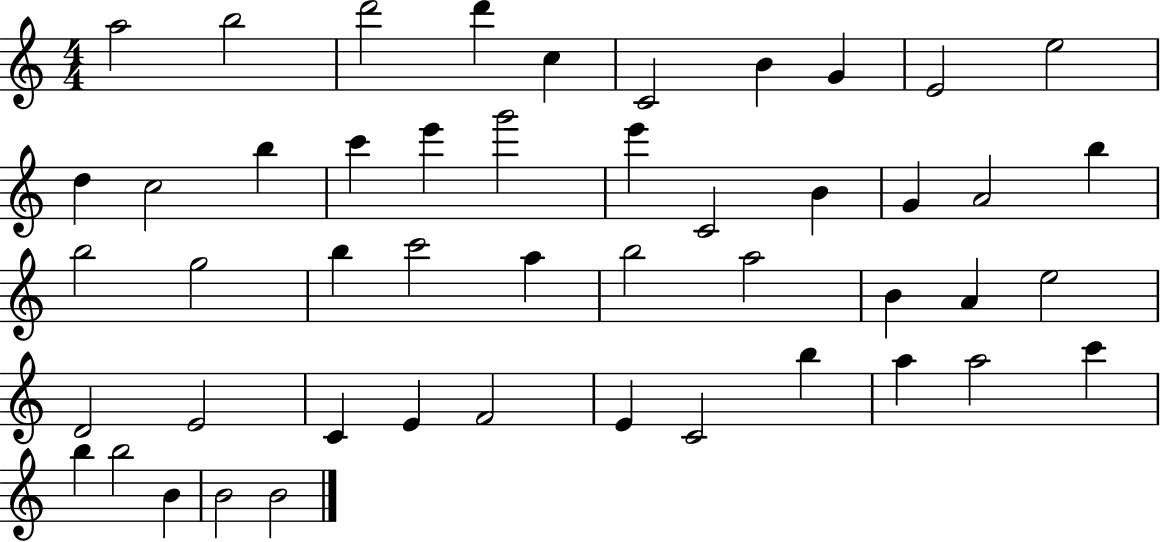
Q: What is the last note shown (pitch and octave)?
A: B4